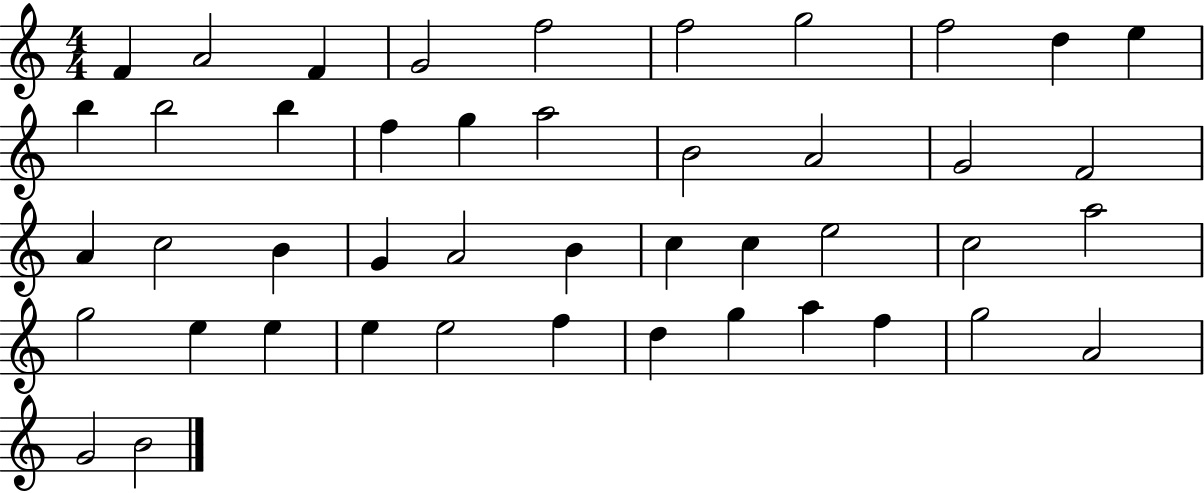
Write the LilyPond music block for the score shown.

{
  \clef treble
  \numericTimeSignature
  \time 4/4
  \key c \major
  f'4 a'2 f'4 | g'2 f''2 | f''2 g''2 | f''2 d''4 e''4 | \break b''4 b''2 b''4 | f''4 g''4 a''2 | b'2 a'2 | g'2 f'2 | \break a'4 c''2 b'4 | g'4 a'2 b'4 | c''4 c''4 e''2 | c''2 a''2 | \break g''2 e''4 e''4 | e''4 e''2 f''4 | d''4 g''4 a''4 f''4 | g''2 a'2 | \break g'2 b'2 | \bar "|."
}